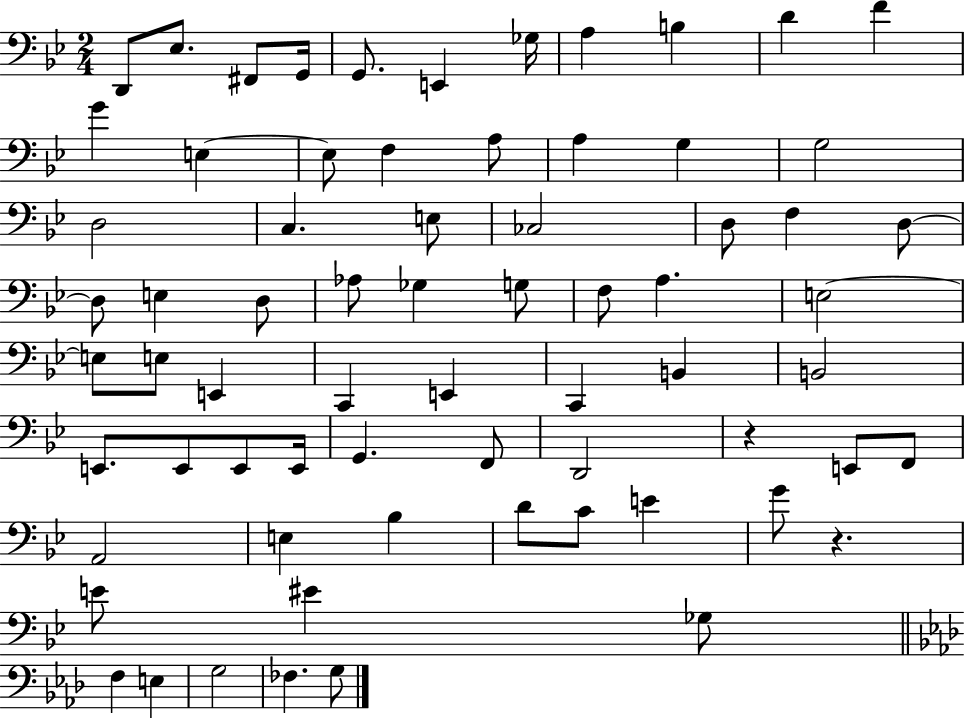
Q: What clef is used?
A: bass